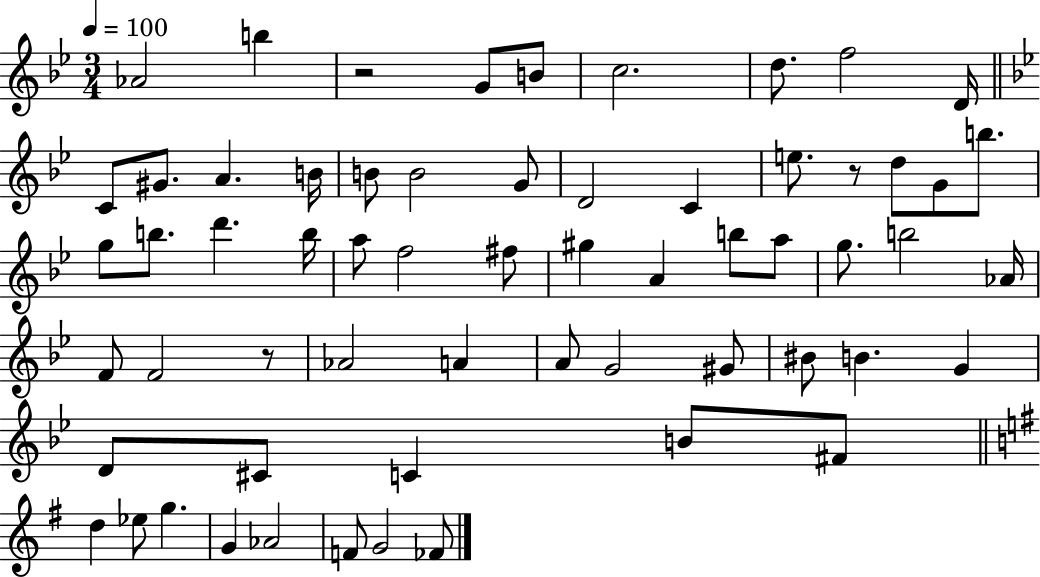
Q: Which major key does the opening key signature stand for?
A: Bb major